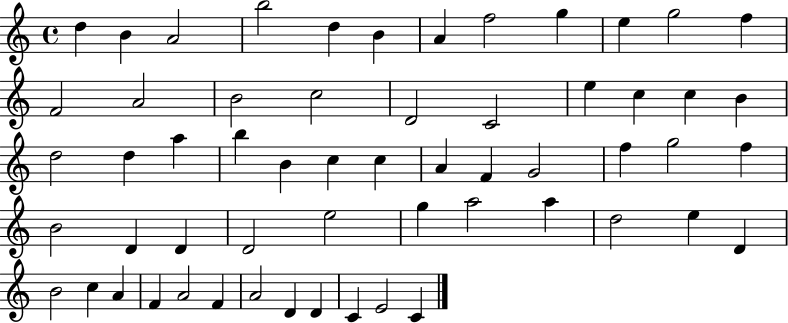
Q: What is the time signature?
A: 4/4